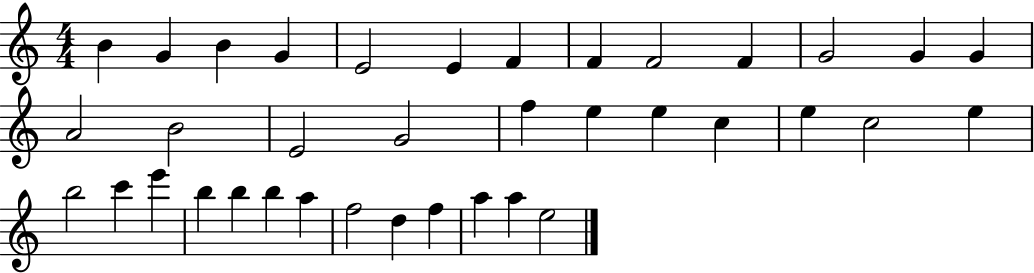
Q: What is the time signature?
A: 4/4